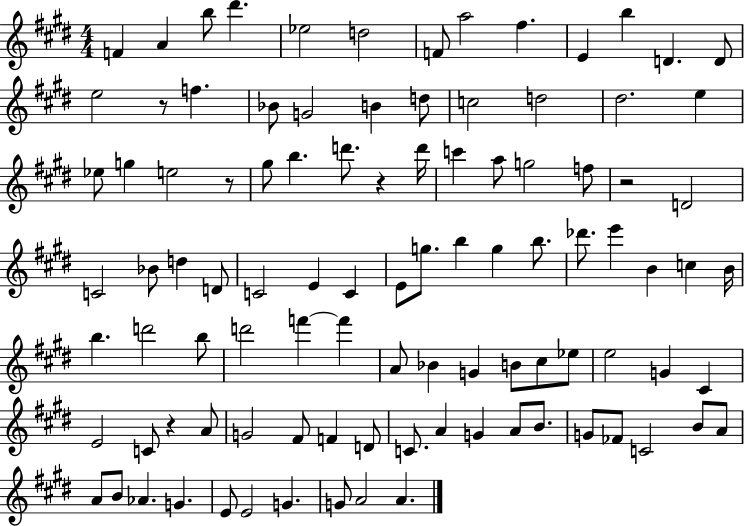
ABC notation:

X:1
T:
M:4/4
L:1/8
K:E
=F2 A2 b d'3 | _e4 =d4 | =F a4 ^f3 | E2 b2 =D3 =D |
e4 z =f3 | _B =G4 =B2 =d | =c4 =d4 | d6 e2 |
_e =g2 =e4 z | g b3 =d'3/2 z2 =d'/2 | =c'2 a =g4 =f | z4 =D4 |
=C4 _B =d2 =D | =C4 E2 =C2 | E =g3/2 b2 =g2 b3/2 | _d'3/2 e'2 B2 =c2 B/2 |
b3 =d'4 b | =d'4 =f'2- =f'2 | A _B2 =G2 =B c _e | e4 =G2 C2 |
E4 =C z2 A | =G4 F =F2 =D | =C3/2 A2 =G2 A B3/2 | =G _F =C4 B A |
A B _A3 =G3 | E E4 =G3 | =G A4 A3 |]